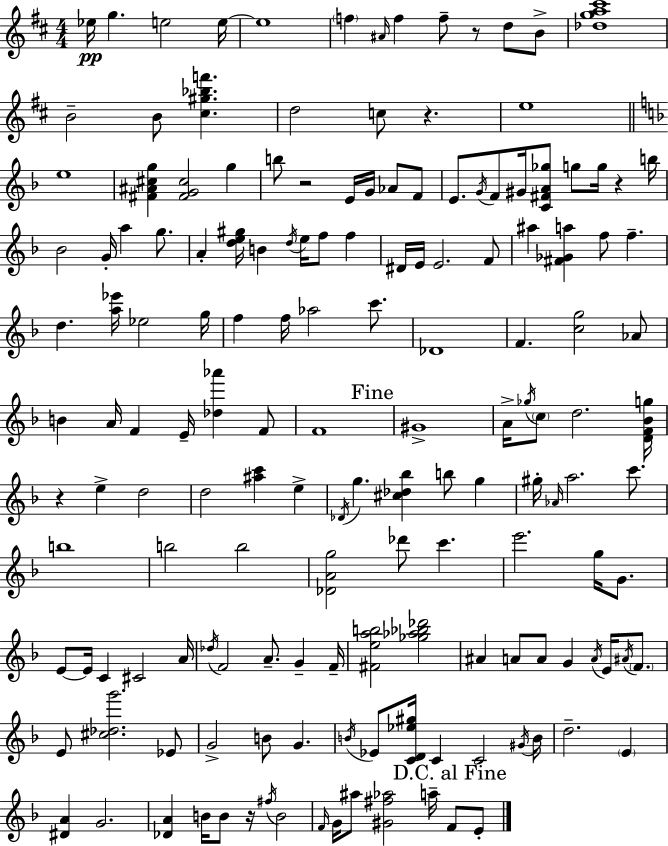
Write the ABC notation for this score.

X:1
T:
M:4/4
L:1/8
K:D
!pp!_e/2 g3 =e4 =e/2- | e8 | =f2 {^A/2} =f2 !tenuto!=f z d !accent!B | [_dgac']8 |
!tenuto!B4 B [c^g_b=f']3 | d4 =c z3 | e8 ||
K:F
e8 | [^F^A^cg]2 [^FG^c]4 g2 | =b z4 E/2 G/2 _A F | E3/2 {/G/2} F ^G/2 [C^FA_g] =g =g/2 z2 =b/2 |
B4 .G/2 a2 g3/2 | .A2 [de^g]/2 =B2 {/d/2} e/2 f f2 | ^D/2 E/2 E6 F | ^a2 [^F_G=a]2 =f !tenuto!=f3 |
d3 [a_e']/2 _e4 g/2 | f2 f/2 _a4 c'3/2 | _D8 | F3 [cg]4 _A |
=B2 A/2 F2 !tenuto!E/2 [_d_a']2 F | F8 "^Fine"| !accent!^G8 | !accent!A/2 {/_g/2} c d6 [DFB=g]/2 |
z2 !accent!e2 d4 | d4 [^ac']2 !accent!e2 | {/_D/2} g3 [^c_db]2 =b g2 | .^g/2 {_A/2} =a6 c'3/2 |
=b8 | =b4 =b4 | [_DAg]4 _d' c'3 | e'6 g/2 G3/2 |
E- E/2 C2 ^C4 A/2 | {/_d/2} F4 !tenuto!A3/2 !tenuto!G2 !tenuto!F/2 | [^Fea=b]4 [_g_a_b_d']4 | ^A2 =A =A G2 {/=A/2} E/2 {/^A/2} F3/2 |
E [^c_dg']6 _E | !accent!G4 =B G3 | {/=B/2} _E [CD_e^g]/2 C2 C4 {/^G/2} =B/2 | !tenuto!d6 E2 |
[^DA]2 G6 | [_DA]2 =B/2 =B z/2 {/^f/2} =B4 | {F/2} G/2 ^a [^G^f_a]4 !tenuto!=a/2 =F .E "^D.C. al Fine"|]